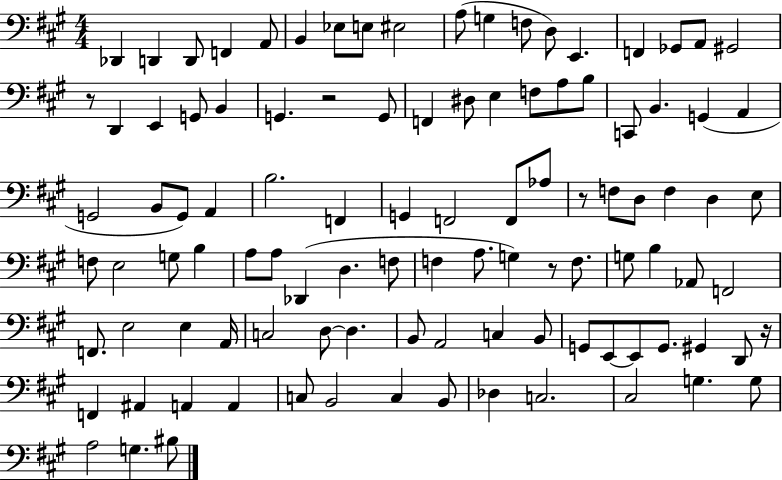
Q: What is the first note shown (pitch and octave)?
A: Db2